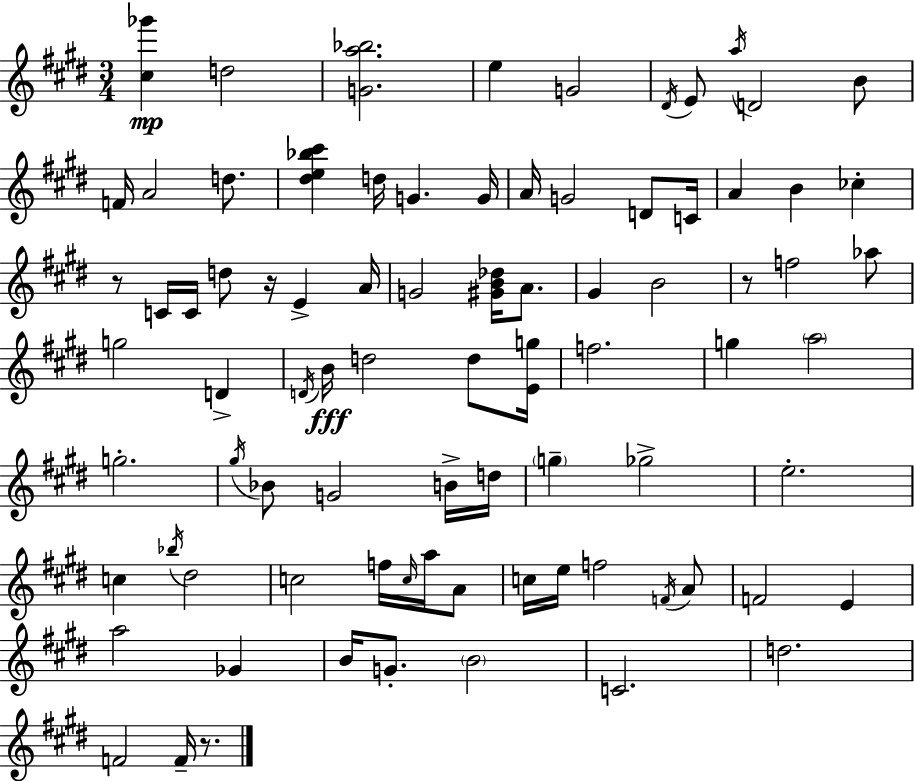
X:1
T:
M:3/4
L:1/8
K:E
!mp![c_g']2 =d4 | [=Ga_b]6 | e2 =G4 | {/D/2} E {/a/2} =D4 B |
=F/2 A4 =d3/2 | [de_bc']2 =d/2 =G3 =G/2 | A/2 =G4 =D =C/2 | A2 B2 ._c2 |
z =C/2 =C/2 =d z/2 !accent!E2 A/2 | =G4 [^GB_d]/2 A3/2 | G2 B4 | z =f4 _a |
=g4 !accent!=D2 | {/=D/2} !fff!B/2 =d4 =d [E=g]/2 | =f6 | =g2 a4 |
.=g6 | {/g/2} _B =G4 !accent!=B/2 =d/2 | !tenuto!=g2 !accent!_g4 | .e6 |
=c2 {/_b/2} d4 | =c4 =f/2 {=c/2} a/2 A | =c/2 e/2 =f4 {/=F/2} A | =F4 E2 |
a4 _G2 | B/2 .=G3/2 B4 | =C6 | =d6 |
=F4 !tenuto!=F/2 z3/2 |]